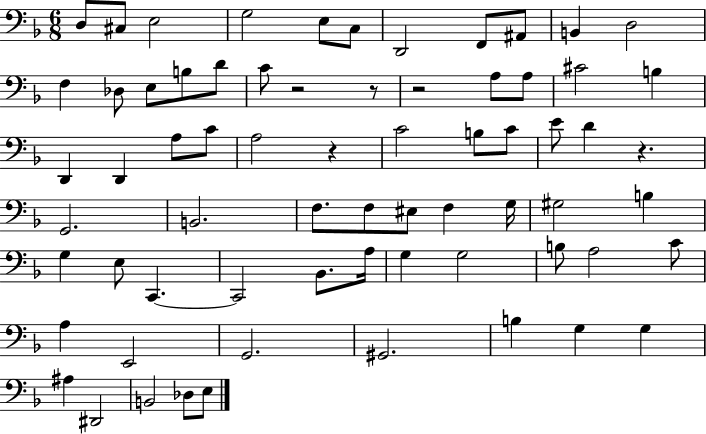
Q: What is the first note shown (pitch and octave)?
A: D3